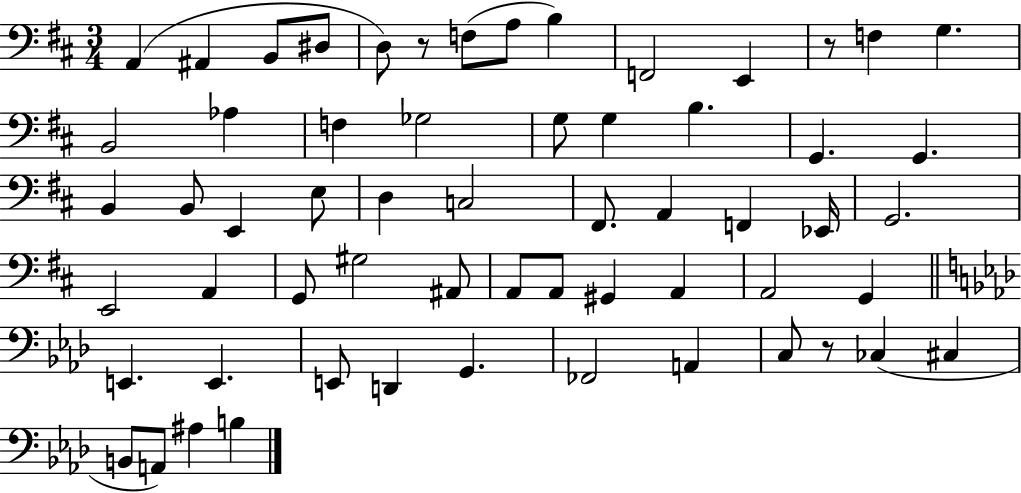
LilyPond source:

{
  \clef bass
  \numericTimeSignature
  \time 3/4
  \key d \major
  a,4( ais,4 b,8 dis8 | d8) r8 f8( a8 b4) | f,2 e,4 | r8 f4 g4. | \break b,2 aes4 | f4 ges2 | g8 g4 b4. | g,4. g,4. | \break b,4 b,8 e,4 e8 | d4 c2 | fis,8. a,4 f,4 ees,16 | g,2. | \break e,2 a,4 | g,8 gis2 ais,8 | a,8 a,8 gis,4 a,4 | a,2 g,4 | \break \bar "||" \break \key f \minor e,4. e,4. | e,8 d,4 g,4. | fes,2 a,4 | c8 r8 ces4( cis4 | \break b,8 a,8) ais4 b4 | \bar "|."
}